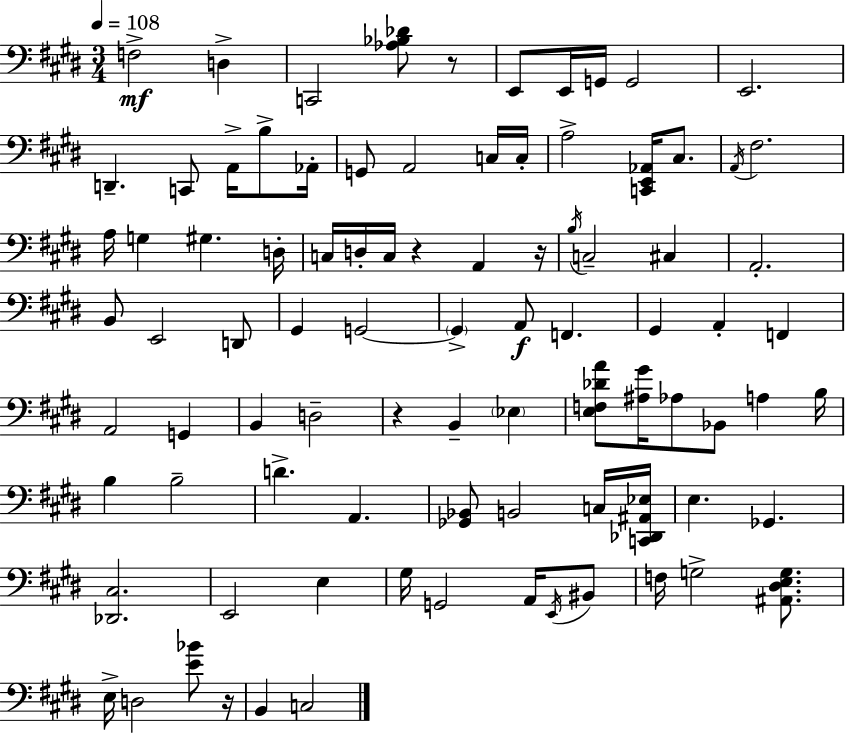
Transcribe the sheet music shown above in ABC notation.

X:1
T:
M:3/4
L:1/8
Q:1/4=108
K:E clef=bass
!mf!!accent!=F,4 !accent!=D,2 | =C,,4 [_A,_B,_D] z | E,, E,,/2 =G,,/2 =G,,4 | E,,6 |
!tenuto!=D,,3 =C,, !accent!A,,/2 !accent!B, ._A,,/2 | =G,, A,,4 =C,/2 .=C,/2 | !accent!A,4 [=C,,E,,_A,,]/2 ^C,3/2 | {/A,,/2} F,6 |
A,/2 =G,2 ^G,3 .=D,/2 | =C,/2 .=D,/2 =C,/2 z2 A,,2 z/2 | {/B,/2} !tenuto!=C,4 ^C,2 | .A,,6 |
B,, E,,4 =D,, | G,,2 =G,,4- | !accent!=G,,2 !f!A,, =F,,3 | G,,2 .A,,2 =F,,2 |
A,,4 =G,,2 | B,,2 !tenuto!=D,4 | z2 !tenuto!B,,2 _E,2 | [E,=F,_DA] [^A,G]/2 _A, _B,, =A,2 =B,/2 |
B,2 !tenuto!B,4 | !accent!=D3 A,,3 | [_G,,_B,,] =B,,4 =C,/2 [=C,,_D,,^A,,_E,]/2 | E,3 _G,,3 |
[_D,,C,]6 | E,,4 E,2 | G,/2 =G,,4 A,,/2 {/E,,/2} ^B,, | =F,/2 !accent!=G,4 [^A,,D,E,=G,]3/2 |
!accent!E,/2 =D,4 [E_B] z/2 | B,,2 =C,4 |]